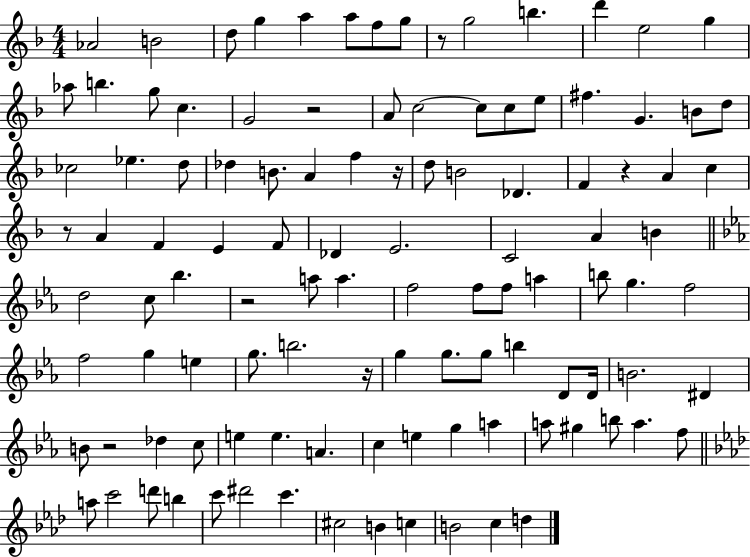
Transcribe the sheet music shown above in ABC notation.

X:1
T:
M:4/4
L:1/8
K:F
_A4 =B4 | d g2 a2 a f g | z g4 =b3 | d'2 e4 g2 |
_a =b3 g c3 | G4 z4 | A c4- c c e | ^f3 G3 =B d |
_c4 _e3 d | _d2 =B3/2 A2 f2 z/2 | d =B4 _D3 | F2 z2 A2 c2 |
z A2 F2 E2 F | _D2 E6 | C4 A2 =B2 ||
K:Eb
d4 c b3 | z4 =a =a3 | f4 f f =a2 | =b g3 f4 |
f4 g2 =e2 | g3/2 =b6 z/2 | g2 g3/2 g =b2 D D/2 | =B6 ^D2 |
=B z4 _d2 c | =e2 =e3 =A3 | c2 =e2 g2 =a2 | =a ^g2 =b =a3 f ||
K:Ab
=a c'4 =d' =b2 | c' ^d'4 c'3 | ^c4 =B2 =c2 | =B4 c2 =d2 |]